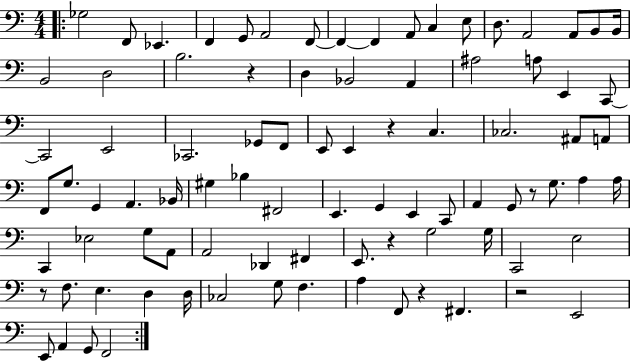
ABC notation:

X:1
T:
M:4/4
L:1/8
K:C clef=bass
|: _G,4 F,, _E,,3 | F,,2 G,, A,,4 F,,- | F,,2- F,,2 A,, C,2 E, | D,3/2 A,,4 A,, B,, B,,/2 |
B,,4 D,4 | B,6 z2 | D,2 _B,,4 A,,2 | ^A,4 =A, E,,2 C,,- |
C,,4 E,,4 | _C,,6 _G,, F,, | E,, E,,2 z2 C,3 | _C,6 ^A,, =A,, |
F,, G,3/2 G,,2 A,,3 _B,,/2 | ^G,2 _B,2 ^F,,4 | E,,3 G,,2 E,,2 C,, | A,,2 G,, z G,3/2 A,2 A,/2 |
C,,2 _E,4 G, A,, | A,,4 _D,,2 ^F,,2 | E,,3/2 z2 G,4 G,/2 | C,,4 E,4 |
z F,3/2 E,3 D,2 D,/2 | _C,4 G, F,3 | A,2 F,, z2 ^F,,3 | z4 E,,4 |
E,, A,,2 G,, F,,4 :|